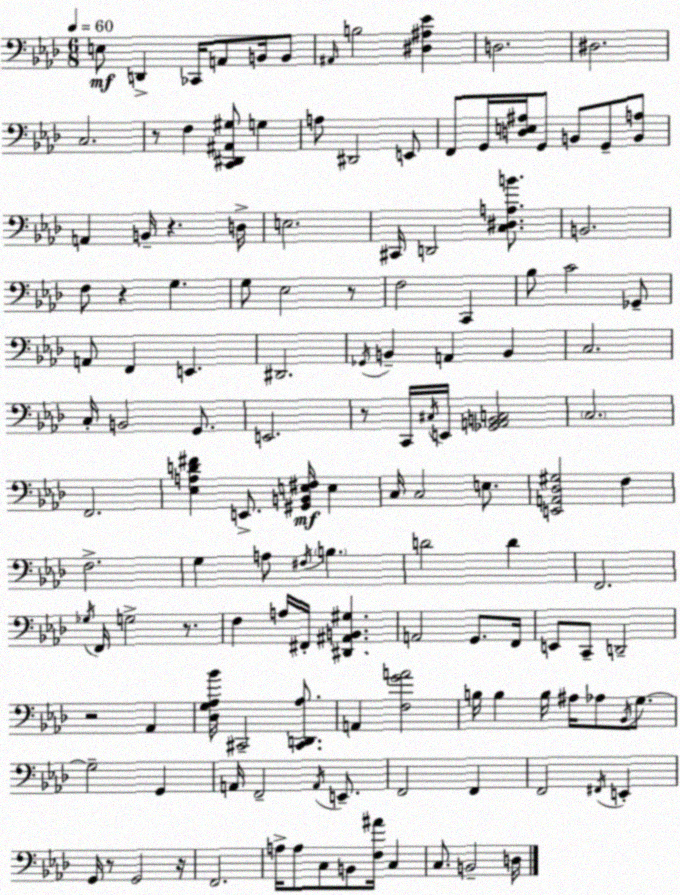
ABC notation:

X:1
T:
M:6/8
L:1/8
Q:1/4=60
K:Ab clef=bass
!mf!=E, !accent!=D,,2 _C,,/2 =A,, =B,,/2 =B,, | {^A,,/2} =B,4 [^D,^A,E]2 | =D,6 | ^D,6 |
C,6 | z F,2 [C,,^D,,^A,,^G,] =G,2 | =A, ^D,,4 =E,, | F,, G,,/2 [=D,=E,^A,]/2 G,, =B,, !tenuto!G,, [=B,,=A,] |
=A,,2 !tenuto!=B,,/2 z3 !accent!=D,/2 | =E,6 | ^C,,/2 =D,,4 [=C,^D,=A,=B]3/2 | =B,,6 |
F, z2 G,3 | G, E,4 z | F,4 C,,2 | B, C4 !tenuto!_G,, |
=A,, F,,2 =E,,3 | ^D,,6 | {/_G,,/2} !tenuto!=B,,2 =A,,2 =B,,2 | C,6 |
.C,/2 =B,,4 G,,3/2 | =E,,6 | z C,,/2 {/^C,/2} =E,,/2 [_G,,=A,,=B,,=C,]4 | C,6 |
F,,6 | [E,=A,=D^F]2 !accent!=E,,3/2 !mf![^G,,=B,,=E,^F,]/2 =E,2 | C,/2 C,4 =E,3/2 | [=E,,=A,,D,^G,]4 F,2 |
!accent!F,6 | G,2 =A, {/^F,/2} =B,3 | =D4 =D2 | F,,6 |
{/_G,/2} F,,/2 !accent!=G,4 z3/2 | F,2 =A,/2 .^F,,/2 [^D,,^A,,=B,,^G,]3 | =A,,4 G,,3/2 F,,/2 | =E,, !tenuto!C,, !tenuto!=D,,4 |
z4 A,,2 | [D,G,A,B]/2 !tenuto!^C,,4 [^C,,=D,,A,]3/2 | =A,,2 [F,G=A]4 | =B,/2 =B,2 =B,/2 ^A,/2 _A, {/_B,,/2} G,3/2- |
!tenuto!G,4 G,,2 | =A,,/2 !tenuto!F,,4 {/=A,,/2} !tenuto!=E,,3/2 | F,,4 F,,2 | F,,4 {/^F,,/2} .=E,,2 |
G,,/2 z G,,4 z/2 | F,,6 | !accent!=A,/2 =A, C, =B,, [F,^A]/2 C,2 | C,3/2 !tenuto!=B,,4 =D,/2 |]